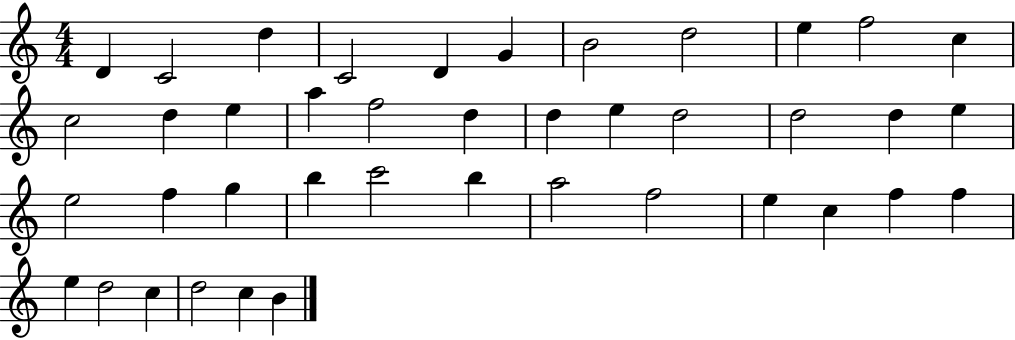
D4/q C4/h D5/q C4/h D4/q G4/q B4/h D5/h E5/q F5/h C5/q C5/h D5/q E5/q A5/q F5/h D5/q D5/q E5/q D5/h D5/h D5/q E5/q E5/h F5/q G5/q B5/q C6/h B5/q A5/h F5/h E5/q C5/q F5/q F5/q E5/q D5/h C5/q D5/h C5/q B4/q